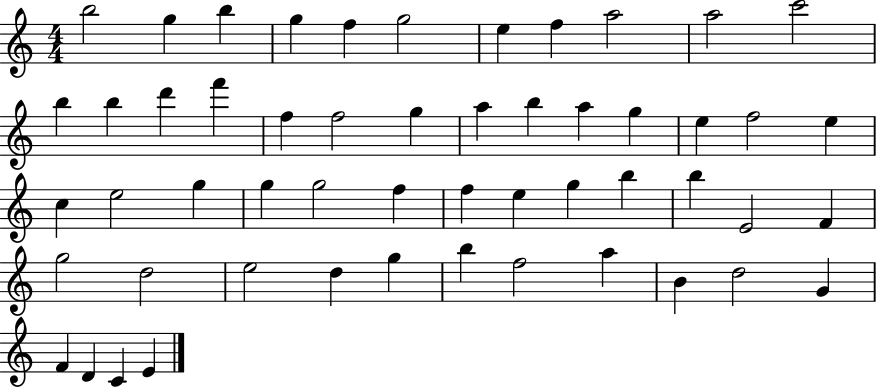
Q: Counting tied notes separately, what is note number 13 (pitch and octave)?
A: B5